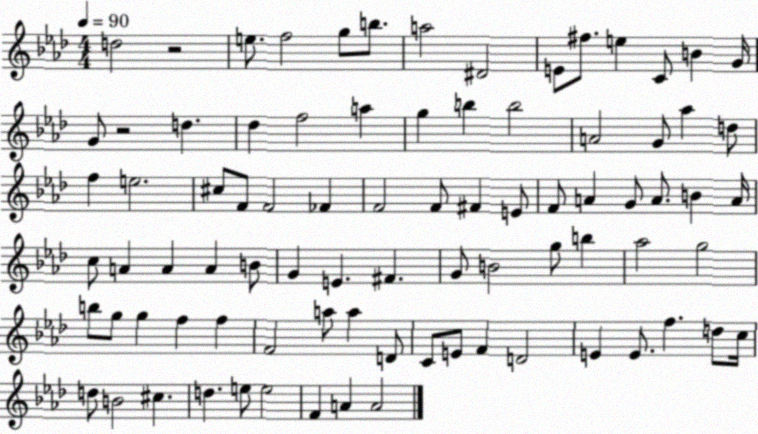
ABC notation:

X:1
T:
M:4/4
L:1/8
Q:1/4=90
K:Ab
=d4 z4 | =e3/2 f4 g =b3/2 | =a4 ^D4 | =E ^f3/2 =e2 C =B2 G/2 |
G z4 =d3 | d2 f4 =a2 | g2 =b2 =b4 | =A4 G _a2 =d |
f2 =e6 | ^c F F4 _F2 | F4 F ^F2 =E | F =A2 G =A3/2 =B2 =A/2 |
c =A2 =A2 =A2 =B | G2 =E3 ^F3 | G =B4 g =b2 | a4 g4 |
=b g g2 f2 f2 | F4 =a =a2 =D | C =E F2 =D4 | =E2 =E3/2 f3 =d c/2 |
=d =B4 ^c3 | =d3 =e =e4 | F2 =A2 =A4 |]